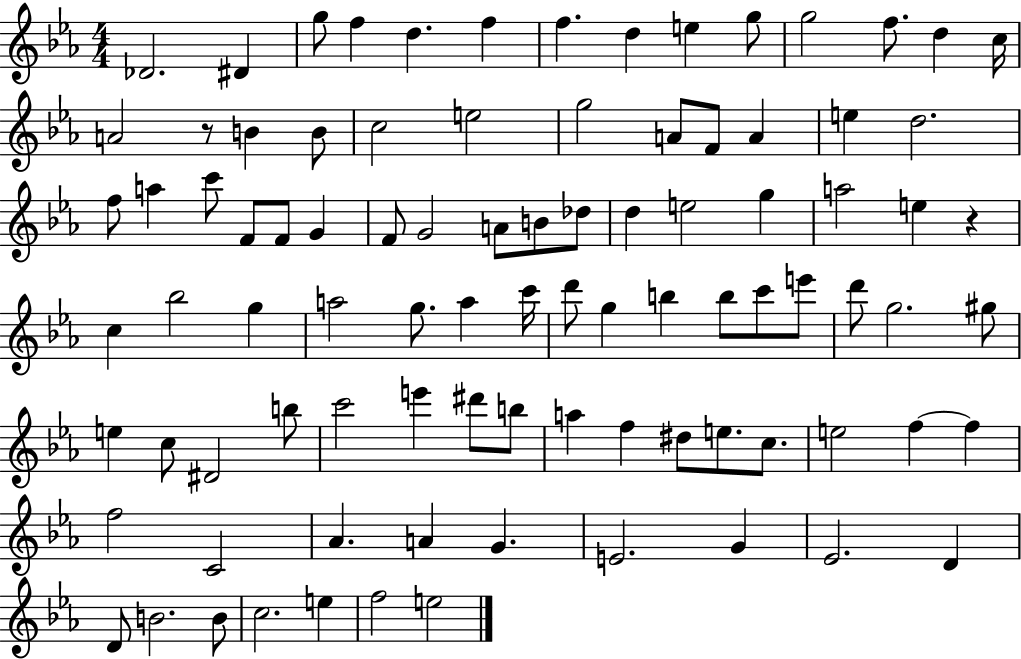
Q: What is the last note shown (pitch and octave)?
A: E5